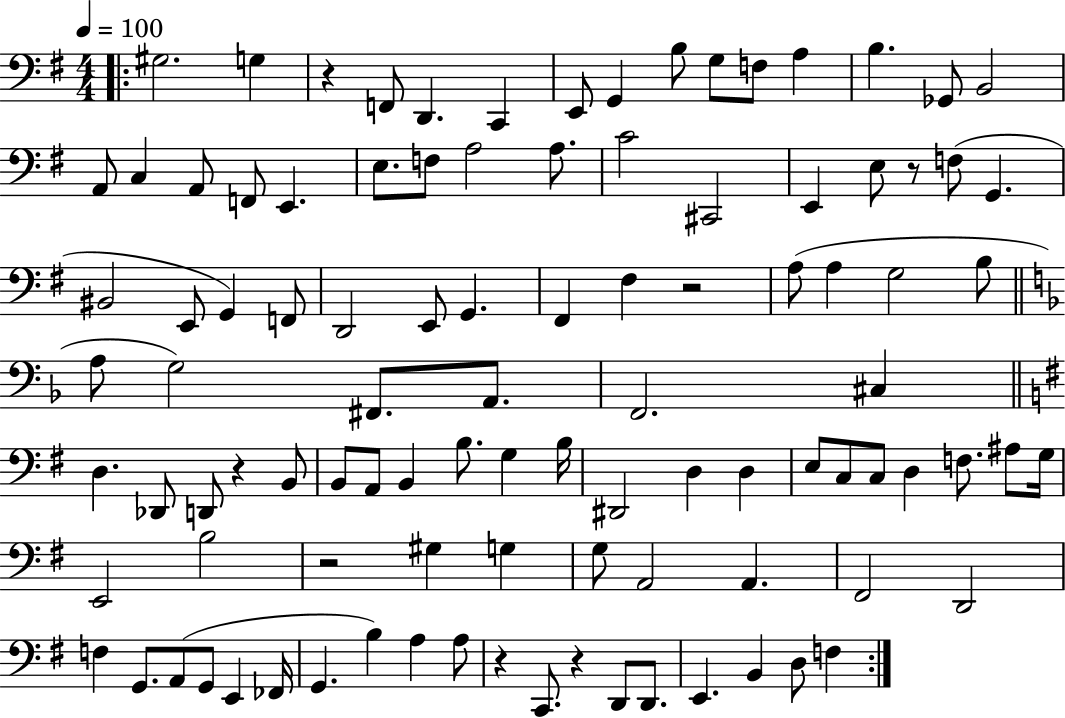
X:1
T:
M:4/4
L:1/8
Q:1/4=100
K:G clef=bass
|: ^G,6 =G,2 | z2 =F,, D,,3 C,,2 | E,, G,,2 B, G, =F, A,2 | B,3 _G,, B,,4 |
A,, C,2 A,, =F,, E,,3 | E,3/2 =F, A,4 A,3/2 | C4 ^C,,4 | E,,2 E, z (=F, G,,3 |
^B,,4 E,, G,,2) =F,, | D,,4 E,, G,,3 | F,,2 F,2 z4 | (A, A,2 G,4 B, ||
K:F clef=bass
A, G,4) ^F,,3/2 A,,3/2 | F,,6 ^C,2 ||
K:Em clef=bass
D,3 _D,, =D,, z2 B,, | B,, A,, B,,2 B,3/2 G,2 B,/2 | ^D,,4 =D,2 =D,2 | E, C, C, D,2 =F,3/2 ^A, G,/2 |
E,,4 B,4 | z4 ^G,2 =G,2 | G, A,,4 A,,3 | F,,4 D,,4 |
=F,2 G,,3/2 (A,, G,, E,,2 _F,,/2 | G,,3 B,2) A,2 A, | z2 C,,3/2 z2 D,, D,,3/2 | E,,3 B,,2 D, =F,2 :|